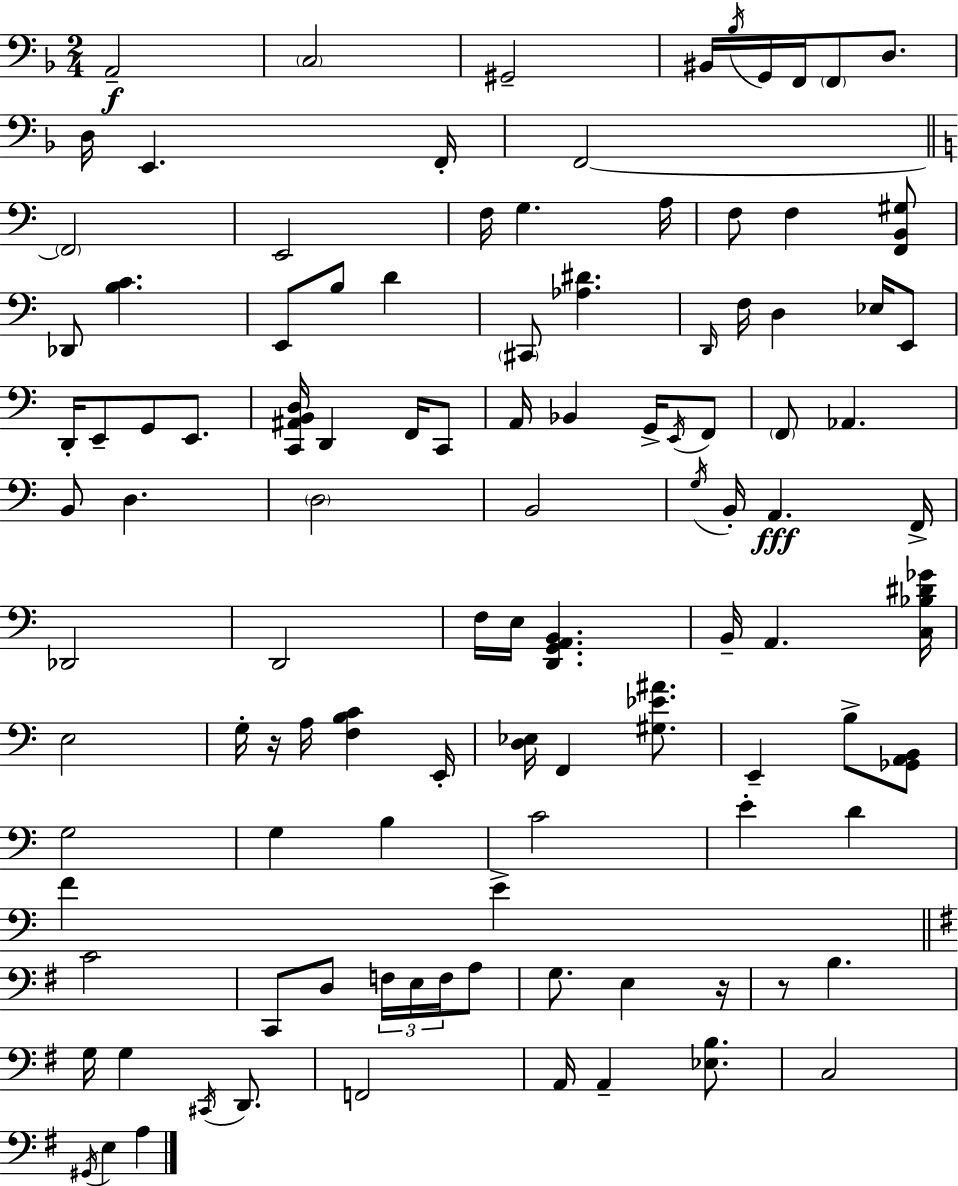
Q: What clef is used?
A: bass